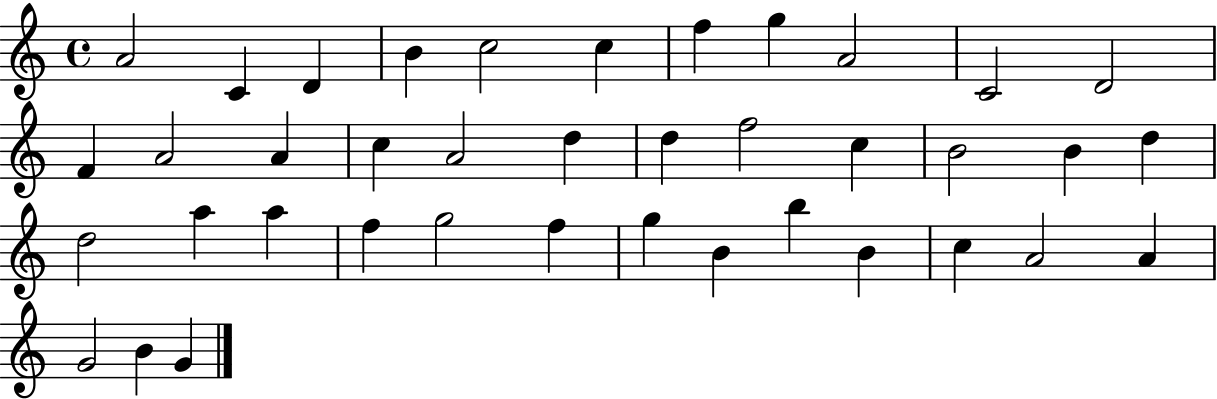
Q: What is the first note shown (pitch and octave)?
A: A4